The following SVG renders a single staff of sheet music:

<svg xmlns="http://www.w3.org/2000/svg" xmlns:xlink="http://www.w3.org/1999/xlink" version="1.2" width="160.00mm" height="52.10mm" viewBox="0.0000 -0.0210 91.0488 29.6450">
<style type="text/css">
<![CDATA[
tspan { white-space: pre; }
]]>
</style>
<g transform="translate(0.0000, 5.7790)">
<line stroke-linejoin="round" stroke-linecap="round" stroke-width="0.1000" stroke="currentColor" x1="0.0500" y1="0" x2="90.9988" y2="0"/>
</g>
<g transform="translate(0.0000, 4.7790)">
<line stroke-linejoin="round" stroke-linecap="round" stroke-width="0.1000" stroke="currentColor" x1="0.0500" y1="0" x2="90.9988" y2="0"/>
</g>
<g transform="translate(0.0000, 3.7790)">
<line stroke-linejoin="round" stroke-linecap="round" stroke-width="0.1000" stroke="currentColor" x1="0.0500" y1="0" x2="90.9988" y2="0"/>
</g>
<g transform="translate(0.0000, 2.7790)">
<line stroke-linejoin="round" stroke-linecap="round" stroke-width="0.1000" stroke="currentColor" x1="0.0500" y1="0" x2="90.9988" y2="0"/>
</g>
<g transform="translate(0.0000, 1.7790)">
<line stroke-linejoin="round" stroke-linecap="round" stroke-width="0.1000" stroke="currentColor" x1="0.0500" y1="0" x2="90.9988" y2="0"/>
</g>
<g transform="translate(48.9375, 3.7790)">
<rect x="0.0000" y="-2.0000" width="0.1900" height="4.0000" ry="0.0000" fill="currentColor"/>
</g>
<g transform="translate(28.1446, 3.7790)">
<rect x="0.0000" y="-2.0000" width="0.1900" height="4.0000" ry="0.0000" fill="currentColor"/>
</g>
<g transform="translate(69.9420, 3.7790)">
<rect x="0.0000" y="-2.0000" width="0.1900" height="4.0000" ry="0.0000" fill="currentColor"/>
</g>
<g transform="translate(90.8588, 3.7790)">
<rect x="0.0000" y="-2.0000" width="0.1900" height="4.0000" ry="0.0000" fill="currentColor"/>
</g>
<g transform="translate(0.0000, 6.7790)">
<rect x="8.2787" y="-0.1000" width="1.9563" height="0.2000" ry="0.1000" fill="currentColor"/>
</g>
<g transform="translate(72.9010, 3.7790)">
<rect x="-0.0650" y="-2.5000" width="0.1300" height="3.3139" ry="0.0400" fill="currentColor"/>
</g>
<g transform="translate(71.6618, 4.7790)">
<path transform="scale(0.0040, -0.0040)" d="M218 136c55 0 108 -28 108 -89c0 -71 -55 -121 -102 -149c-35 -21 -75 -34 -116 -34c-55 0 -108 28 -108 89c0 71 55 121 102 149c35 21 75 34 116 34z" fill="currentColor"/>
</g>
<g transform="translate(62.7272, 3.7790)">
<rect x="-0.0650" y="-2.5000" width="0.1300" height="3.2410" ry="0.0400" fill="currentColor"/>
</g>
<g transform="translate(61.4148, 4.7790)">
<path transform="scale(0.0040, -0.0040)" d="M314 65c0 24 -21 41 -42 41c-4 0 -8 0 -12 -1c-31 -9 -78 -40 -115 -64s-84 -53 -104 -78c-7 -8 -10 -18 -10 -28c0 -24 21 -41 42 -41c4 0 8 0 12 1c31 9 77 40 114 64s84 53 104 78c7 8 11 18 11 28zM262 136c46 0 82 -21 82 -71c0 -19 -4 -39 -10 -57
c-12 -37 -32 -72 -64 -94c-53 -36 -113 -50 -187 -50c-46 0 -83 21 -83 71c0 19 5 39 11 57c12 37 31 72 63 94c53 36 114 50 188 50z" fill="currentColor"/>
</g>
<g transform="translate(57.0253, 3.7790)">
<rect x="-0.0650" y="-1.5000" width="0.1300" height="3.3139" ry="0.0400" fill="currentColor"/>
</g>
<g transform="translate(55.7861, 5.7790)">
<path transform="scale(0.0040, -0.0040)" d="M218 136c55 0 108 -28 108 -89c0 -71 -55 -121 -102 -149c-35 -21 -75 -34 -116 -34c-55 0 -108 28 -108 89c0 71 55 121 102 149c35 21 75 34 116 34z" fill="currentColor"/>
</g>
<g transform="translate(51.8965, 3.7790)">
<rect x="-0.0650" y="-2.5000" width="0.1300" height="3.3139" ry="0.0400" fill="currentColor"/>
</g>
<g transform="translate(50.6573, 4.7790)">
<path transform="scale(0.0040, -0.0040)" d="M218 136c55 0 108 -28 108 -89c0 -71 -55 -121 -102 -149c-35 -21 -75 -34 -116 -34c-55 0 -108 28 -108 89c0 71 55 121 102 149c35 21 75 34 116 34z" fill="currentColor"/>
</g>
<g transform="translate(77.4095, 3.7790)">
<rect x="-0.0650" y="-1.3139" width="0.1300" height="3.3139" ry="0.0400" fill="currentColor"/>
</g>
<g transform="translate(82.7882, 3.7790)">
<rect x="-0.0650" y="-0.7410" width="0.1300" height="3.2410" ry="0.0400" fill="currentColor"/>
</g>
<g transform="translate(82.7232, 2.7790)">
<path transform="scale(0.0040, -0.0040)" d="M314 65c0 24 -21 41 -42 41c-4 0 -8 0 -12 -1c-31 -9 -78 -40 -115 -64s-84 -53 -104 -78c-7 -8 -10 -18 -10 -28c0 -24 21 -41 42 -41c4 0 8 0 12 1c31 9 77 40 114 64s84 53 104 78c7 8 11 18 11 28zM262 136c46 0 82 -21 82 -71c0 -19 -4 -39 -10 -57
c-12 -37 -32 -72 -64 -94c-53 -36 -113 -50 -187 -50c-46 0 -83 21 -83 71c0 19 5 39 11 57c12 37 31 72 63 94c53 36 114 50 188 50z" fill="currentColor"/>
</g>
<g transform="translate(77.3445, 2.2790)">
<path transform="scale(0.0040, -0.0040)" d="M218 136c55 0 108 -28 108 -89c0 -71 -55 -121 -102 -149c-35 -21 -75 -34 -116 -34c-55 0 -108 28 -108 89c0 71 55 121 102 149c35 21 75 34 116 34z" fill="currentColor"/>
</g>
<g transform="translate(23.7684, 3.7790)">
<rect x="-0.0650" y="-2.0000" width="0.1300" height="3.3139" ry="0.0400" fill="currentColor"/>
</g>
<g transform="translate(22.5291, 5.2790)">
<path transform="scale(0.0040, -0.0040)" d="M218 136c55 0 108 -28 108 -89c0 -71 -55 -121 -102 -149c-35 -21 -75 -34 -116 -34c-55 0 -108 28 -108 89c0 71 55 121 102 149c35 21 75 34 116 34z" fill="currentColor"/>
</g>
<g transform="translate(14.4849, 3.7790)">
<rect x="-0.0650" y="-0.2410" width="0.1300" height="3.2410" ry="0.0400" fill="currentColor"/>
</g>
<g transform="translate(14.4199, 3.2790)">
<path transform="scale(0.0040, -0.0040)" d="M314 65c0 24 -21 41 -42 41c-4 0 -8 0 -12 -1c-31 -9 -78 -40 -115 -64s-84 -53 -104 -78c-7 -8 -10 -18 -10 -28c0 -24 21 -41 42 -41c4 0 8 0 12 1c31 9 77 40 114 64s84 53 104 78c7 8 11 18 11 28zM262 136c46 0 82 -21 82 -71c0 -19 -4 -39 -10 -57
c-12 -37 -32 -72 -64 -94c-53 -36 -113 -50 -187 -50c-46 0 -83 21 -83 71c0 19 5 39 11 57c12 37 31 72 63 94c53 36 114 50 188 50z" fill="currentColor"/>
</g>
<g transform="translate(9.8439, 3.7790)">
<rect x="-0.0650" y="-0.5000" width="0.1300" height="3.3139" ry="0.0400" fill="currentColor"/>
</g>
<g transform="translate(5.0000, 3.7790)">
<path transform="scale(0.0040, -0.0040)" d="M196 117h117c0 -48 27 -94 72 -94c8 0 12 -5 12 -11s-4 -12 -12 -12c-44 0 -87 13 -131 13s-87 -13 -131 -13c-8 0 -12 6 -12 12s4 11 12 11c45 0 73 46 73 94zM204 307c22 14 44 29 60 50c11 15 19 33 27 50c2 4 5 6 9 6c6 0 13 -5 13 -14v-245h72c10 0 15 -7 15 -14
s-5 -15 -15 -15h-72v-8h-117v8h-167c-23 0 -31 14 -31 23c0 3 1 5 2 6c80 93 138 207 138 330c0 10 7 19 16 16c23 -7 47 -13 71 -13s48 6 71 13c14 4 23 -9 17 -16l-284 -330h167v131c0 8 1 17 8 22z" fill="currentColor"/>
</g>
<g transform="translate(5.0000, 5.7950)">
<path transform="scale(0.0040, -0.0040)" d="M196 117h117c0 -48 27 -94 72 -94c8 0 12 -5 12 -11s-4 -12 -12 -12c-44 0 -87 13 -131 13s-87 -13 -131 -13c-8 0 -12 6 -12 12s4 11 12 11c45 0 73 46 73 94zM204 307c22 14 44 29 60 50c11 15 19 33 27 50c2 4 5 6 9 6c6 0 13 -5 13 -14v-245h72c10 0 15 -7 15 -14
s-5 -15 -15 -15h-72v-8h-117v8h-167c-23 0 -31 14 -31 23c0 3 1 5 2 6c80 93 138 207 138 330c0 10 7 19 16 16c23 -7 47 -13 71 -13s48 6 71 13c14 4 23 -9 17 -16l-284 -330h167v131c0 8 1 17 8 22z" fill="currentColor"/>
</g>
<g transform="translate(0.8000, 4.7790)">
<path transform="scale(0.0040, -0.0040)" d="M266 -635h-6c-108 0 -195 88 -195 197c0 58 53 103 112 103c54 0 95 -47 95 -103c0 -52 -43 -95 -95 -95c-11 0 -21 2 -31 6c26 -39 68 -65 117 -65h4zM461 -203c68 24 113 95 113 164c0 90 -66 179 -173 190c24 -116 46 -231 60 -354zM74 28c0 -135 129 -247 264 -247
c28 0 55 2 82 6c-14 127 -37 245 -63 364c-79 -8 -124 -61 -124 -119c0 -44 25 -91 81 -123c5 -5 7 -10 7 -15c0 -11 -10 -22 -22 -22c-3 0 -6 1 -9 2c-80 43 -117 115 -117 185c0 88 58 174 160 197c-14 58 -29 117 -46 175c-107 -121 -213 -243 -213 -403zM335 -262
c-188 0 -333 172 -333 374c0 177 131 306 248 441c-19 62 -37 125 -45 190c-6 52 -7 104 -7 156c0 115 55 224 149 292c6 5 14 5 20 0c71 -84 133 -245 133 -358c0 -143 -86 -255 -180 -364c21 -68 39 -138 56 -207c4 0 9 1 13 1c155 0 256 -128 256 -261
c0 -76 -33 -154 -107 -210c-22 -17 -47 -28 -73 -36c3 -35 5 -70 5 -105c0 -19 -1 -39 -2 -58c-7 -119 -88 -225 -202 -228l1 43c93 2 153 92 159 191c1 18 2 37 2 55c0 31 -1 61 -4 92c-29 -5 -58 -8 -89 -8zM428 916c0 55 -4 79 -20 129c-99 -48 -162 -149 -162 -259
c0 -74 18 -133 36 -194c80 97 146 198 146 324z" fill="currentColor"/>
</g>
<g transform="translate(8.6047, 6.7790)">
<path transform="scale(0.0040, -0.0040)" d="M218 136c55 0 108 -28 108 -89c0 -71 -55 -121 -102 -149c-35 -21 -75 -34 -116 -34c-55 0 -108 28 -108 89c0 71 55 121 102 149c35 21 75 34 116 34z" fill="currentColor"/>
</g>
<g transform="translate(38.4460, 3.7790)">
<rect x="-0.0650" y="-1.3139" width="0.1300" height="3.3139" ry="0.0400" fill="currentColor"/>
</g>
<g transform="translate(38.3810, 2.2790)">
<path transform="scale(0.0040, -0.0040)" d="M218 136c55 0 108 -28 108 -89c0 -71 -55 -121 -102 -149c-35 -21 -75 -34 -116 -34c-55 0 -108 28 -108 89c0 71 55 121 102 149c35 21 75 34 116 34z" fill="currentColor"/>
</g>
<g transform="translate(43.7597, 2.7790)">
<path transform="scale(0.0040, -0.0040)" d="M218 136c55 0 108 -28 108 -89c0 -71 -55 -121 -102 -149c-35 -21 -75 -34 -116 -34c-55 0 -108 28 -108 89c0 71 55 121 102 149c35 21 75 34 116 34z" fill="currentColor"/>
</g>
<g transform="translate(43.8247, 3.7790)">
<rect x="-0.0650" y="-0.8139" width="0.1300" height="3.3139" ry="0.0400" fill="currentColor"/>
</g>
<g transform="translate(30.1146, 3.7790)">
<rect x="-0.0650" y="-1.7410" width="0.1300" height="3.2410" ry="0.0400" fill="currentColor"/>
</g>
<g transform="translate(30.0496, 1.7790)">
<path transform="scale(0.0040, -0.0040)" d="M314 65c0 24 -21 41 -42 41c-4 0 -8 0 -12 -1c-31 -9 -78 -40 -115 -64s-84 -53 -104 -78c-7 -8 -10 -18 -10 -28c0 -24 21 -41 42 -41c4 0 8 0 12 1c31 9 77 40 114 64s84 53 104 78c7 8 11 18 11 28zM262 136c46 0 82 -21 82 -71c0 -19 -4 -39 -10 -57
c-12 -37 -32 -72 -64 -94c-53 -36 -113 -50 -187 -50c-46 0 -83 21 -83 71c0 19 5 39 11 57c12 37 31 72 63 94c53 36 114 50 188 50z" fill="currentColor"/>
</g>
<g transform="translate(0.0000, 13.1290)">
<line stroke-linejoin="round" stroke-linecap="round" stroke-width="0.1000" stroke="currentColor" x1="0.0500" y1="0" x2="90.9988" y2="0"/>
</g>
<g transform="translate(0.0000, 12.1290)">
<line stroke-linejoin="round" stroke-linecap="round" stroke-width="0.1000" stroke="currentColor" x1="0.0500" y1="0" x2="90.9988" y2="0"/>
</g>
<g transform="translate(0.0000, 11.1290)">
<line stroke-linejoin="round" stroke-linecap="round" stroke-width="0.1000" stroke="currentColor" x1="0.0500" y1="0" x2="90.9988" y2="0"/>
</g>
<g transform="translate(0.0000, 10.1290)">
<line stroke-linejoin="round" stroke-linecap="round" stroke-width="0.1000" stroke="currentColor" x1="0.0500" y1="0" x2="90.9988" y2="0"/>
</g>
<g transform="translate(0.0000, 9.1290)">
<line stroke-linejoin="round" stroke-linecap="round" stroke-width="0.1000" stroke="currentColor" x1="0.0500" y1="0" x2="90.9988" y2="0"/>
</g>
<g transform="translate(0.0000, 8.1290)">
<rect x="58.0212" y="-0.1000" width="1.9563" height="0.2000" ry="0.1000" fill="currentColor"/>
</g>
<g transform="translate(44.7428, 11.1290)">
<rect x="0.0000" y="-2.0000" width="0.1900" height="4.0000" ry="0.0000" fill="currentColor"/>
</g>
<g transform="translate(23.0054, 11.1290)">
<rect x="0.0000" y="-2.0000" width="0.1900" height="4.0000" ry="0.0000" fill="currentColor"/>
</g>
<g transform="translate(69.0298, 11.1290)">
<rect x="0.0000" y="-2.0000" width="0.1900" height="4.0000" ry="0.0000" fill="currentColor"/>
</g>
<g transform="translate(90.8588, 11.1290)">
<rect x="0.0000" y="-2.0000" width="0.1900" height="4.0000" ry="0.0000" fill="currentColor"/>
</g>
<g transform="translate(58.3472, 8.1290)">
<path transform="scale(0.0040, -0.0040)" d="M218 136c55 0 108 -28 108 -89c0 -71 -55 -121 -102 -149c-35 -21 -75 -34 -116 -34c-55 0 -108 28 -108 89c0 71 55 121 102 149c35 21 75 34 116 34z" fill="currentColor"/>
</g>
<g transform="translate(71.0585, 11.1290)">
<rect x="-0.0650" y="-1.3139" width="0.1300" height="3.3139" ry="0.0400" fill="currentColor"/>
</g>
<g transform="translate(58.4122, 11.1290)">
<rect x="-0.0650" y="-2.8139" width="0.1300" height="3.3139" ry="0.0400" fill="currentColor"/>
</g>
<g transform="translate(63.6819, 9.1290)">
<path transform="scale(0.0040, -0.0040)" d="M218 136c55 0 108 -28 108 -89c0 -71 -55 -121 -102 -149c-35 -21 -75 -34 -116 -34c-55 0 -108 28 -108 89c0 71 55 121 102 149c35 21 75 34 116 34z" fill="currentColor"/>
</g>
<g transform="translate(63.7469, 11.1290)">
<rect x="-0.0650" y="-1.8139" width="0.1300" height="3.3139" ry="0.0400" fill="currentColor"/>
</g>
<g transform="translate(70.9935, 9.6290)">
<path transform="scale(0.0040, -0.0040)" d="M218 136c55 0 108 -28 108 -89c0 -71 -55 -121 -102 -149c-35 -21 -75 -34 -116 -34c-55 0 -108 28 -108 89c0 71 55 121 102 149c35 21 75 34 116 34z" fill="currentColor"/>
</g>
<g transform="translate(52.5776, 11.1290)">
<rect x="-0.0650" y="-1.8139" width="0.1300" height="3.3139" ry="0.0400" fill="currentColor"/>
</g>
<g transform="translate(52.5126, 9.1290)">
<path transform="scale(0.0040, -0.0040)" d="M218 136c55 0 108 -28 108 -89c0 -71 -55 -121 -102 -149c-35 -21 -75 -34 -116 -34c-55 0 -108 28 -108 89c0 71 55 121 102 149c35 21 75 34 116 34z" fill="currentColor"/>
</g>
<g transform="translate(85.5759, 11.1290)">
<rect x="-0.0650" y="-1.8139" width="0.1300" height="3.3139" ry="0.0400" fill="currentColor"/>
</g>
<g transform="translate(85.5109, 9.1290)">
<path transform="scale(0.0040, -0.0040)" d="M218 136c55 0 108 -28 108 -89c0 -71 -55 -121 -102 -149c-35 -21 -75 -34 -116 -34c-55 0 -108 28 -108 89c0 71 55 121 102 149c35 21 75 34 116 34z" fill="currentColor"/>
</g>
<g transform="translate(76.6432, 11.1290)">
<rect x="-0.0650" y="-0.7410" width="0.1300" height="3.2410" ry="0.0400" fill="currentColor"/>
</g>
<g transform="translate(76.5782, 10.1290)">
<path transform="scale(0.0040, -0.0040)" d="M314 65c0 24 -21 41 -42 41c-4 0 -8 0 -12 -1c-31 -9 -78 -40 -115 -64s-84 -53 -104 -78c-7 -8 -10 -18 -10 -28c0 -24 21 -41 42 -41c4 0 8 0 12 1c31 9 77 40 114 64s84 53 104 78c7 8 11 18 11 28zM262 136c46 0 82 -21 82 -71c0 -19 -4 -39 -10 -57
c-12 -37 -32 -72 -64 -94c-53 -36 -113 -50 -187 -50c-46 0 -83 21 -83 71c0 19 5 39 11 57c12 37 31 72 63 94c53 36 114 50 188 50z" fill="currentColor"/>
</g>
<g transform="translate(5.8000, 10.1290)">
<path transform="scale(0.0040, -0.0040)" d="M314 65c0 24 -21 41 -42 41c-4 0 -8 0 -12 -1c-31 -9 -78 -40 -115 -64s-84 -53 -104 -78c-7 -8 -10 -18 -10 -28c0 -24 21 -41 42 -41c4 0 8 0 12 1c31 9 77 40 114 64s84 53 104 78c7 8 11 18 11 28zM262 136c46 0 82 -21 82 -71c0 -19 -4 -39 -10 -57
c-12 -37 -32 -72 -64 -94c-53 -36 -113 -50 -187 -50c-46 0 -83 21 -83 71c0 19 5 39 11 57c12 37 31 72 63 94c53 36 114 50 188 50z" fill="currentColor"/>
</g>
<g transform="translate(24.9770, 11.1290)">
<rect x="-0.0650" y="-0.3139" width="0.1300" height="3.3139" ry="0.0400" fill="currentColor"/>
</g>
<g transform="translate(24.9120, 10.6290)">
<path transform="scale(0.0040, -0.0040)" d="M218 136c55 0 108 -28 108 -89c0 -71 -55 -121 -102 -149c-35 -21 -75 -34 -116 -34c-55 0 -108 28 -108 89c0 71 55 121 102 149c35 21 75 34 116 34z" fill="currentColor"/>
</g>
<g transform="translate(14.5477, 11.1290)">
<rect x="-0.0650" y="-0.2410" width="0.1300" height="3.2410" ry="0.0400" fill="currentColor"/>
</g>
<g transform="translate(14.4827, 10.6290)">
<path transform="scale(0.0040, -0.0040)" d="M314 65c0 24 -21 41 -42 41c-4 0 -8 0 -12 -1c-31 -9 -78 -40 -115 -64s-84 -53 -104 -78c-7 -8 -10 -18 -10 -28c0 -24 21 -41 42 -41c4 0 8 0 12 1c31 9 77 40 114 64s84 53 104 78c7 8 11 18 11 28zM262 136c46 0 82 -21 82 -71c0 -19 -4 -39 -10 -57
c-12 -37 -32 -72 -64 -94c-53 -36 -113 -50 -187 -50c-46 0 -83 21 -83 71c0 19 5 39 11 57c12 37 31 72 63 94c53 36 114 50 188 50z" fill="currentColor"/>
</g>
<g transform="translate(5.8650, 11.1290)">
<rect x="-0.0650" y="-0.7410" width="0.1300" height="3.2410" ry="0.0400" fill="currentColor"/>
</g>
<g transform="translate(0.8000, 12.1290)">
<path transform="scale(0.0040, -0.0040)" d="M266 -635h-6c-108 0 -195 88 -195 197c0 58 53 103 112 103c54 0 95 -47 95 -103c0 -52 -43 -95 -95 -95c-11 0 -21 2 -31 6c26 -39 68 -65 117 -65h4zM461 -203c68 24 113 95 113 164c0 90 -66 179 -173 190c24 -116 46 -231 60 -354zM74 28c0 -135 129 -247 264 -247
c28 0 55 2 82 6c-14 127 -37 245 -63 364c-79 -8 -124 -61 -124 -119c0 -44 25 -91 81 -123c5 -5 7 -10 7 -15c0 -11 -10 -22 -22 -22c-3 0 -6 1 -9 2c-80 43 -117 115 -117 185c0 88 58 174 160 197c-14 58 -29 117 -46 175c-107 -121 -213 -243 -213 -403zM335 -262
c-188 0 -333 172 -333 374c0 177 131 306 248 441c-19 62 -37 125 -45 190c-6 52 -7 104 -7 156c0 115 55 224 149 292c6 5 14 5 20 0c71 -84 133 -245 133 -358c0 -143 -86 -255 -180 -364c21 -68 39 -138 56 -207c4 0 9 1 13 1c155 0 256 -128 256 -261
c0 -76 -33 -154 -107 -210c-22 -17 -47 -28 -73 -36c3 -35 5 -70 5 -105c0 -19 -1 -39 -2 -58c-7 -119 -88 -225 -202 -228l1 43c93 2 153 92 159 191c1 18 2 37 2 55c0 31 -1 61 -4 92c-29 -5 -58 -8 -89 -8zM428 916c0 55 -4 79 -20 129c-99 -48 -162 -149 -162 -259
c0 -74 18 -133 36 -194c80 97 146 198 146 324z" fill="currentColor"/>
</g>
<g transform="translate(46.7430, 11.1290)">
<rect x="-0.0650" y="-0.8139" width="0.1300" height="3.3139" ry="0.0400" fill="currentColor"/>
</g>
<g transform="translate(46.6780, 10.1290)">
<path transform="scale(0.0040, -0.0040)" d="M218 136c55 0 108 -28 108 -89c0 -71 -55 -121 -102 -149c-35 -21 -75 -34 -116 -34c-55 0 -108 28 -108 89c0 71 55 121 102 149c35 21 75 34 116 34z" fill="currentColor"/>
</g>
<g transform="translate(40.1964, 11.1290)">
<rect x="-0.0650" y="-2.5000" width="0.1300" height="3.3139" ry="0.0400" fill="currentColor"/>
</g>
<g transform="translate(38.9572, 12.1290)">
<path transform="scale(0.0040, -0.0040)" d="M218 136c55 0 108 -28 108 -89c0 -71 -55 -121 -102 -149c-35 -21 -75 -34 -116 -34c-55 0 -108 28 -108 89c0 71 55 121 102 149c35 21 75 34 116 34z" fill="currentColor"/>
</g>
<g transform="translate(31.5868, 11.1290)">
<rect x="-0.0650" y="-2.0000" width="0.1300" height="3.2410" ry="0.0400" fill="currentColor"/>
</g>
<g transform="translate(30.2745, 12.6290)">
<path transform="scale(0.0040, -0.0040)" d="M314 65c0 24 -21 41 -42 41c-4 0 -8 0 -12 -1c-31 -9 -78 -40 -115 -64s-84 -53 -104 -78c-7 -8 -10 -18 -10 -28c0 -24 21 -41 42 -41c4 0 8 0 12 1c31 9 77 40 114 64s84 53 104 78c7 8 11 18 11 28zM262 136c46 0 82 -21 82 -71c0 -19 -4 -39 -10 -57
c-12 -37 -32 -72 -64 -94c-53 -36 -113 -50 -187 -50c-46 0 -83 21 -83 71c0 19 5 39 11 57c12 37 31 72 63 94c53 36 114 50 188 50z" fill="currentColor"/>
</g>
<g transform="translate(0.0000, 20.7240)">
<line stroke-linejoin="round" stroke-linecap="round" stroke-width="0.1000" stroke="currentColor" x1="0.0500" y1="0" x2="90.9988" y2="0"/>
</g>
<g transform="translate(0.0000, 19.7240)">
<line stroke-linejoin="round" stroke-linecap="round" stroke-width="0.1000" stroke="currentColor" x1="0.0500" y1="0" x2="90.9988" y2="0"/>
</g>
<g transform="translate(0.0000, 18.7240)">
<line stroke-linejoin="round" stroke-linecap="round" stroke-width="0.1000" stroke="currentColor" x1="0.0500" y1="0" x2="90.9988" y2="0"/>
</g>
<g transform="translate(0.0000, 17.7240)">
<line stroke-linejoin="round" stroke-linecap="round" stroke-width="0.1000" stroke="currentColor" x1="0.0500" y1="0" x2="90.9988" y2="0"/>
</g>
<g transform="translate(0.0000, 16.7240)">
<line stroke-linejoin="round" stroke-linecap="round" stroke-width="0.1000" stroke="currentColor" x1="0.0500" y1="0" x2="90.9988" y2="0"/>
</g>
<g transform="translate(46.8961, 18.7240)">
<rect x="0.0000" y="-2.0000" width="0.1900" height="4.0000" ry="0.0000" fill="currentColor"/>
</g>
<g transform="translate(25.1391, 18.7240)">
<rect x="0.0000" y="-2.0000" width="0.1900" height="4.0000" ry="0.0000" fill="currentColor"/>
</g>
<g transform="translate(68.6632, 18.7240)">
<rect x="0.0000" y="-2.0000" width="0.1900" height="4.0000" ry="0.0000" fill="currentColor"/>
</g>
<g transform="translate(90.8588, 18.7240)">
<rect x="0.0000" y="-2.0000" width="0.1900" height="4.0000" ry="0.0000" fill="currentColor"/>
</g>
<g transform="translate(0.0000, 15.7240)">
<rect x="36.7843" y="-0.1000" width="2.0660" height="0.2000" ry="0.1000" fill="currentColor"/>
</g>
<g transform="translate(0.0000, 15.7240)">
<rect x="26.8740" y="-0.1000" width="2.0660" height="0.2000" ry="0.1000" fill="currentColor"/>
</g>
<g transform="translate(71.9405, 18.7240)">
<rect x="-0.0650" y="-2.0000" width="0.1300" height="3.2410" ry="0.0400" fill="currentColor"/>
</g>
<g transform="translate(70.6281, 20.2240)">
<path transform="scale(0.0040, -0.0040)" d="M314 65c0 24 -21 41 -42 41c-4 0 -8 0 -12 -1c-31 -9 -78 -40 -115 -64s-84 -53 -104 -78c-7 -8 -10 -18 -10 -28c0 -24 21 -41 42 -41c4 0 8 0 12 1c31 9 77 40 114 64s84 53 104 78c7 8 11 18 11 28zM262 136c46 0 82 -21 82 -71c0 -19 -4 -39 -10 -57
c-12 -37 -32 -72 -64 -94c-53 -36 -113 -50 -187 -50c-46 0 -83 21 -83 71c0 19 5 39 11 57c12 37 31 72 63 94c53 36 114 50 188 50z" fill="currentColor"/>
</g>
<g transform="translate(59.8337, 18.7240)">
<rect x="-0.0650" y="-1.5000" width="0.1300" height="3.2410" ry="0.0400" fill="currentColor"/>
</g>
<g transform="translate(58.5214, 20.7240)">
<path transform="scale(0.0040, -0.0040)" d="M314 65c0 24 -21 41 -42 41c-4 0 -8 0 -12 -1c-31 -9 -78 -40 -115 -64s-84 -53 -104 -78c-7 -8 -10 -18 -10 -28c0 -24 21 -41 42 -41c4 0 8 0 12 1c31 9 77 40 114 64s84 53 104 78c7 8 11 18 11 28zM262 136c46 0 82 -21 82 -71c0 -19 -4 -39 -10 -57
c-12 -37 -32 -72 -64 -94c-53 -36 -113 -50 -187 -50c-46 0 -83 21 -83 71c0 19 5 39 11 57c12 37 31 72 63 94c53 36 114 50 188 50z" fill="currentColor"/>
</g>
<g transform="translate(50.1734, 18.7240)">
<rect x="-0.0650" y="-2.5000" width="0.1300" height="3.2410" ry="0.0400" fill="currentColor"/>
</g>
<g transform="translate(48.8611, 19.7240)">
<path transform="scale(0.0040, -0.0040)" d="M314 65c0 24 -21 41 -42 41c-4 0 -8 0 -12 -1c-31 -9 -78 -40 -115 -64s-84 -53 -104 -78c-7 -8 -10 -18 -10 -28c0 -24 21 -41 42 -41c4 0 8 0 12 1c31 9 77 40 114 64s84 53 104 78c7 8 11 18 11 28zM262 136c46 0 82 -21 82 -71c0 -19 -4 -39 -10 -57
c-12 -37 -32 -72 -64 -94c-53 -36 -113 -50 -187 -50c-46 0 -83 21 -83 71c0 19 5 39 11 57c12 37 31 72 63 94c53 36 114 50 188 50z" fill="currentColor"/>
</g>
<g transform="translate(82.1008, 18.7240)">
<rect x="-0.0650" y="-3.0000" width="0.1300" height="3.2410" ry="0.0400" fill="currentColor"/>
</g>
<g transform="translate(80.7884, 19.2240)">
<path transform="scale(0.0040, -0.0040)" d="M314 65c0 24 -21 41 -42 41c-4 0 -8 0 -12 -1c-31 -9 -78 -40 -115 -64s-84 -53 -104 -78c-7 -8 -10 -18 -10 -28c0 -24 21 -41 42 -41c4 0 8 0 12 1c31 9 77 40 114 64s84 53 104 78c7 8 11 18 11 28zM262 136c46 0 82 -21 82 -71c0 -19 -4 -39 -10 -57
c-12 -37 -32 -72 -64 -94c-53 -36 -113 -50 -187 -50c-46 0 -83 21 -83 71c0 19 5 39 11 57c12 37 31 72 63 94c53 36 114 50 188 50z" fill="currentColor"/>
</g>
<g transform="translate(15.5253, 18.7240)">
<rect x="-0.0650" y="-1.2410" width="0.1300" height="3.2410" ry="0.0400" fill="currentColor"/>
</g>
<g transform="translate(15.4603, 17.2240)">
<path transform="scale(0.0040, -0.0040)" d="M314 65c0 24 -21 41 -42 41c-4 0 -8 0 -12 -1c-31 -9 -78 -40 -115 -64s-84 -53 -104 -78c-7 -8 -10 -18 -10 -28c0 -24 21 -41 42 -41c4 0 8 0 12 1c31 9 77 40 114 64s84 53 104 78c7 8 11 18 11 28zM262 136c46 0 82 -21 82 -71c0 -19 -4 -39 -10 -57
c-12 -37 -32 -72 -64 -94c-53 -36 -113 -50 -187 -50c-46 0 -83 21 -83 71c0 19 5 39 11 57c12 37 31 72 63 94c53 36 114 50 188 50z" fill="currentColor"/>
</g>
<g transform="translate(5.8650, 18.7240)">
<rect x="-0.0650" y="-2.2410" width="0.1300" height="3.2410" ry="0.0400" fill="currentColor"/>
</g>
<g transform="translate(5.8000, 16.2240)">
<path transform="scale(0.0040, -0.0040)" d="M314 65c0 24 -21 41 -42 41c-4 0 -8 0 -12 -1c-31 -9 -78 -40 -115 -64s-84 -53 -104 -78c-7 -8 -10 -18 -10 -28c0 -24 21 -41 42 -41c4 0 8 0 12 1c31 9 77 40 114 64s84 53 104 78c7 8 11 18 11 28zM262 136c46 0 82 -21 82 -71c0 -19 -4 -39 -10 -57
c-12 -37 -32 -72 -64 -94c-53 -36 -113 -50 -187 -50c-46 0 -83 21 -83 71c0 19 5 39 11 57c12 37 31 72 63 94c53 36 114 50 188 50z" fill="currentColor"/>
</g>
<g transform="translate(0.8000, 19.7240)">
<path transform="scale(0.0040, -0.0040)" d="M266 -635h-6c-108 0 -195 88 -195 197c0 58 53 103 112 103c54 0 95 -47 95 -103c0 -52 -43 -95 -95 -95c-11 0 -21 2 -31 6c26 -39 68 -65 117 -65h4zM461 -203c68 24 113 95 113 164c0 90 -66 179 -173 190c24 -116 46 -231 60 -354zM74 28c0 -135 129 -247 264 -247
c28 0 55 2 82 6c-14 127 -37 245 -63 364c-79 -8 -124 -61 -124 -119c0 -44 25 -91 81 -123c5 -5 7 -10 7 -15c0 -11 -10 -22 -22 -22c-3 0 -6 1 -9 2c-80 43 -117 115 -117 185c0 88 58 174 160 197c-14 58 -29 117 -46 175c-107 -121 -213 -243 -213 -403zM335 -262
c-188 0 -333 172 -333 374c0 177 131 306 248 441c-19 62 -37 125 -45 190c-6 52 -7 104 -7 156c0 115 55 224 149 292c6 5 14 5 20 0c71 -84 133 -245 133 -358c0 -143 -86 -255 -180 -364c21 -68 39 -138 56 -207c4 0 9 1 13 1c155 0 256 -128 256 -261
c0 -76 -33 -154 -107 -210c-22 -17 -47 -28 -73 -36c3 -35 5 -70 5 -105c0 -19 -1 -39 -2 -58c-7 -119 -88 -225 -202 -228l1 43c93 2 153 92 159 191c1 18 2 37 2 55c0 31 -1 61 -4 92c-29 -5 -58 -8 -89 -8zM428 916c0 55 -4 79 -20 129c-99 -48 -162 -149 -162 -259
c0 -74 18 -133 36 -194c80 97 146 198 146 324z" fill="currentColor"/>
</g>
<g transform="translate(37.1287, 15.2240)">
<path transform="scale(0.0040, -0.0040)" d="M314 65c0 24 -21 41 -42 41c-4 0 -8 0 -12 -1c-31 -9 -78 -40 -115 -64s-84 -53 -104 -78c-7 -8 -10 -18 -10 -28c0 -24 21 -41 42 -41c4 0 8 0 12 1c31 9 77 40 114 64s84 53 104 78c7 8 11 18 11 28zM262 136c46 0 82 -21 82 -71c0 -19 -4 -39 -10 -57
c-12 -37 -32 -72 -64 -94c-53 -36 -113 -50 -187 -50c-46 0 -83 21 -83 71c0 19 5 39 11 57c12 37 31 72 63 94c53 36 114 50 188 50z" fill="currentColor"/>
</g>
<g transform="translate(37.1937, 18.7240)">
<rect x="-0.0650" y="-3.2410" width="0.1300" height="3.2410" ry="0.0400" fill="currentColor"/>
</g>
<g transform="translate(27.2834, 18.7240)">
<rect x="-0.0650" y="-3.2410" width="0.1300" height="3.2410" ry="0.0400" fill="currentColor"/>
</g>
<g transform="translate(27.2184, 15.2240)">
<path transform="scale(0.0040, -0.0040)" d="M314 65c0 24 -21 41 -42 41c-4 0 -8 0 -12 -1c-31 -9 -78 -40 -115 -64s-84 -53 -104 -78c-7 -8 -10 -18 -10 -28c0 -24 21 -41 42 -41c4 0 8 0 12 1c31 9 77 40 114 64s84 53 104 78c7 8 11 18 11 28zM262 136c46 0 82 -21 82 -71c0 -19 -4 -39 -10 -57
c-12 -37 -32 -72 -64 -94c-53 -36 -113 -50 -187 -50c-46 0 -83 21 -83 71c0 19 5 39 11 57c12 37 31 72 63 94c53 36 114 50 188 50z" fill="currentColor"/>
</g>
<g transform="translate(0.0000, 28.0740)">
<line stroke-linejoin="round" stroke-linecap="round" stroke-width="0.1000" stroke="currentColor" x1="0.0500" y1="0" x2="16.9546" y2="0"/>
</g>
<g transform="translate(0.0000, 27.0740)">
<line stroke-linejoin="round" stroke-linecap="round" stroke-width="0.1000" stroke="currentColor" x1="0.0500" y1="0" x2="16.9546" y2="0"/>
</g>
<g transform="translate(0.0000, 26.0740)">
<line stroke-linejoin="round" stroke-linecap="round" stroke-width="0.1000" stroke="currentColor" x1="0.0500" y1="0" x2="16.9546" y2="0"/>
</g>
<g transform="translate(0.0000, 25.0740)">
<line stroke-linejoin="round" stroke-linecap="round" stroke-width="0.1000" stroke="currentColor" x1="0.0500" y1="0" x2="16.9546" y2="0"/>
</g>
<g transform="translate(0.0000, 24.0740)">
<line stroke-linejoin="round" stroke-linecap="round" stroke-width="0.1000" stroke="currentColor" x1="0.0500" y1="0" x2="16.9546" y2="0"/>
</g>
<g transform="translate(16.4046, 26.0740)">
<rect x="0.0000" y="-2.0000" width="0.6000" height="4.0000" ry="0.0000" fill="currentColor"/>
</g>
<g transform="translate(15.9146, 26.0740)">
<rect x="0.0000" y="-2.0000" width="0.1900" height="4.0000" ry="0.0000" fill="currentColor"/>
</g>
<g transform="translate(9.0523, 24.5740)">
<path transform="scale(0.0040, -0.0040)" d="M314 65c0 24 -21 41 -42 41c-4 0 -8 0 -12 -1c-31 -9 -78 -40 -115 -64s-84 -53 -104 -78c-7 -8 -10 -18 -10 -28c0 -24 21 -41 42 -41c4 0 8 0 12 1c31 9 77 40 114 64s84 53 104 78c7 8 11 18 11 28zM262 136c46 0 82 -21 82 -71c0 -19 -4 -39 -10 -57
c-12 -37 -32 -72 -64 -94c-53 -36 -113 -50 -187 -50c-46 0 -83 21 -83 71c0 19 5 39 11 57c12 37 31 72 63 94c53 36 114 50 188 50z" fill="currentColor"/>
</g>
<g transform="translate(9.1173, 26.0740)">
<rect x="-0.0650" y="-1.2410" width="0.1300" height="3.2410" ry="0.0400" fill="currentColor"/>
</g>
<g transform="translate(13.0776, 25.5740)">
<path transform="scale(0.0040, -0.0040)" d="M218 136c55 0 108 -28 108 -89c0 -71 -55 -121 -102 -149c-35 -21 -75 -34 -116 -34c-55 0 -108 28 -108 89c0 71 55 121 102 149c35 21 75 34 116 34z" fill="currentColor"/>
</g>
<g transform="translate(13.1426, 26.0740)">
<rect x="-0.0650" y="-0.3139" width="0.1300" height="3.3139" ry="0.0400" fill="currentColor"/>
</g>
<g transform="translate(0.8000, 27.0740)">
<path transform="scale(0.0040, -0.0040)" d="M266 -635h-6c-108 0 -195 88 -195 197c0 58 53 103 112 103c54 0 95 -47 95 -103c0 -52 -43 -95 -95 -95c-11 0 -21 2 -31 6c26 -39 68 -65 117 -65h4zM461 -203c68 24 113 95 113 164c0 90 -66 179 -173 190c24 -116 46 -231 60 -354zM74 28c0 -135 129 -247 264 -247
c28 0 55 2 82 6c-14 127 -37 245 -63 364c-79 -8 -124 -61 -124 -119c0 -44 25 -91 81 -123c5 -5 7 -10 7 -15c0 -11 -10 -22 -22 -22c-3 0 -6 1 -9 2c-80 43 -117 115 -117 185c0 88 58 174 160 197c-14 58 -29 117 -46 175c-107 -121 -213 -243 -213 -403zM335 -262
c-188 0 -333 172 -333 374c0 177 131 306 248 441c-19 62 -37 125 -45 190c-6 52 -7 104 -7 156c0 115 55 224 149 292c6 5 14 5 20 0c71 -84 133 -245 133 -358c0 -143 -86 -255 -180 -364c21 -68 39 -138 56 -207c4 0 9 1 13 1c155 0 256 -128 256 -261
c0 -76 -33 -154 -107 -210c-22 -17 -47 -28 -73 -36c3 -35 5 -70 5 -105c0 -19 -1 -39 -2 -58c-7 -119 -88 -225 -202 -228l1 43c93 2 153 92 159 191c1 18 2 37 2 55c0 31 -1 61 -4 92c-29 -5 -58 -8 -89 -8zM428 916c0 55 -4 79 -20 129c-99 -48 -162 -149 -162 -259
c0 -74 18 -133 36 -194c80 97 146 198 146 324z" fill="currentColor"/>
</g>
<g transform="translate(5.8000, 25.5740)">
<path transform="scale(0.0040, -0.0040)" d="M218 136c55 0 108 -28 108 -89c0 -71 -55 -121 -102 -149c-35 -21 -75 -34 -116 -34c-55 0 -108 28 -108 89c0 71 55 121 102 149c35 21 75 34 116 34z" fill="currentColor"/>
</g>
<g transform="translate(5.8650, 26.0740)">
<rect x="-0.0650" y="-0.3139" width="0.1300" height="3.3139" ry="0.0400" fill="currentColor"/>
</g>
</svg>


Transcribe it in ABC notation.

X:1
T:
M:4/4
L:1/8
K:C
C2 c4 F2 | f4 e2 d2 | G2 E2 G4 | G2 e2 d4 |
d4 c4 | c2 F4 G2 | d2 f2 a2 f2 | e2 d4 f2 |
g4 e4 | b4 b4 | G4 E4 | F4 A4 |
c2 e4 c2 |]